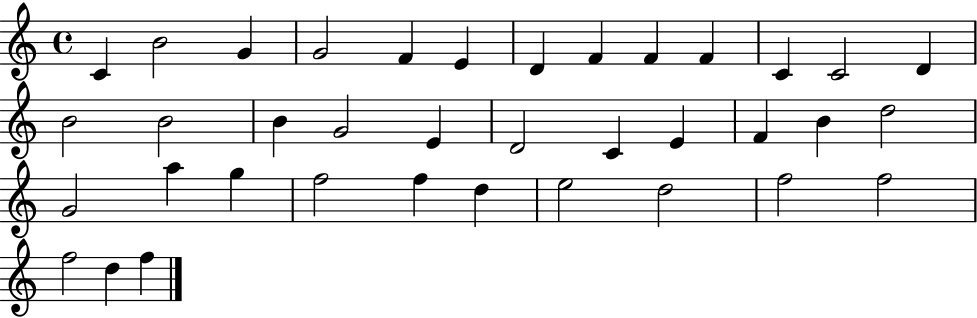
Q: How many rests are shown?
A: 0